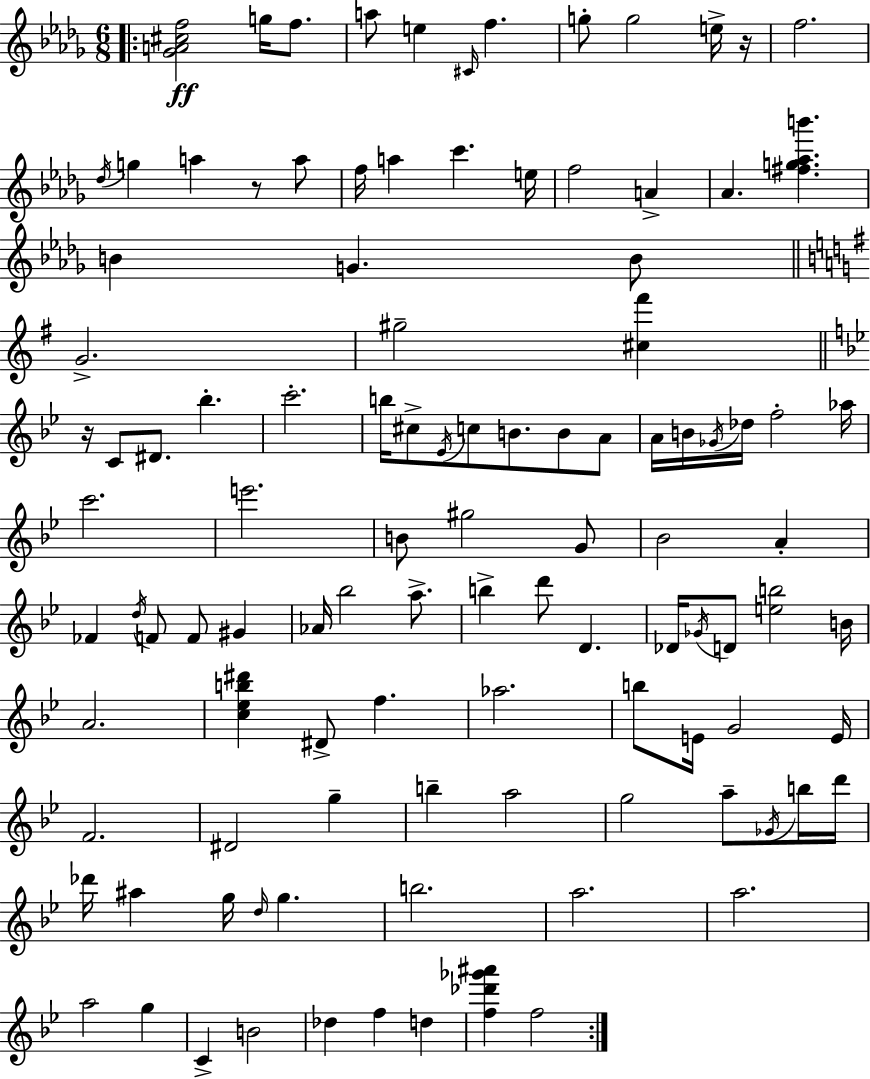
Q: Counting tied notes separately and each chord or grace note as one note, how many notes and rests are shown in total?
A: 108